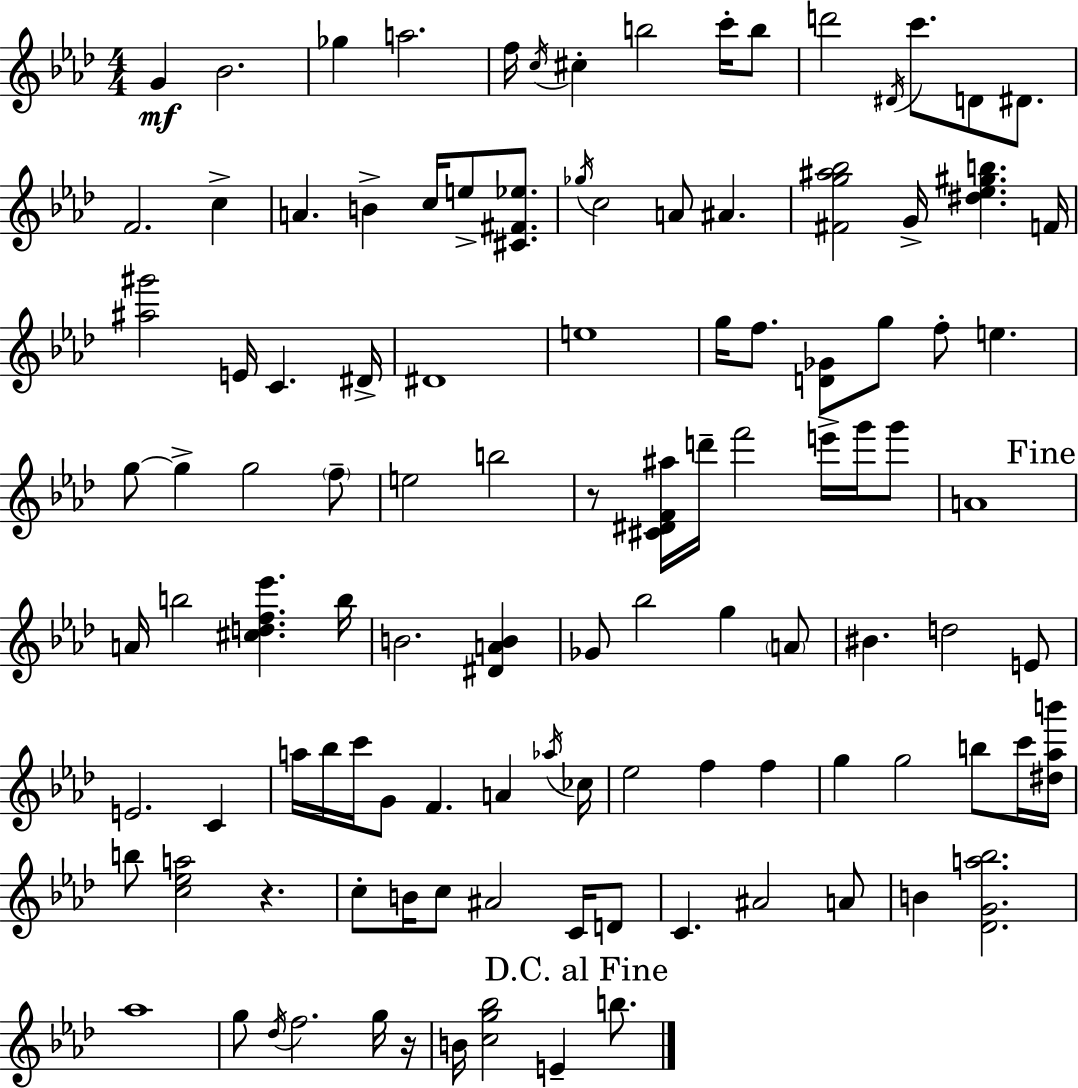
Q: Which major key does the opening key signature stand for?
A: Ab major